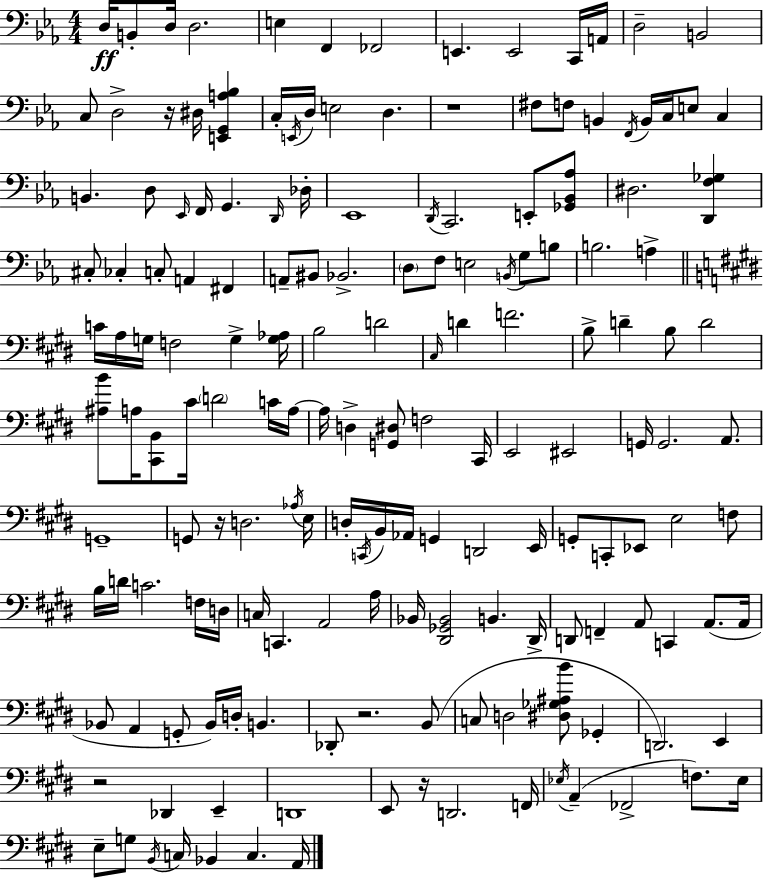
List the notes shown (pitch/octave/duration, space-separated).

D3/s B2/e D3/s D3/h. E3/q F2/q Fb2/h E2/q. E2/h C2/s A2/s D3/h B2/h C3/e D3/h R/s D#3/s [E2,G2,A3,Bb3]/q C3/s {E2/s} D3/s E3/h D3/q. R/w F#3/e F3/e B2/q {F2/s} B2/s C3/s E3/e C3/q B2/q. D3/e {Eb2/s} F2/s G2/q. {D2/s} Db3/s Eb2/w {D2/s} C2/h. E2/e [Gb2,Bb2,Ab3]/e D#3/h. [D2,F3,Gb3]/q C#3/e Cb3/q C3/e A2/q F#2/q A2/e B#2/e Bb2/h. D3/e F3/e E3/h {B2/s} G3/e B3/e B3/h. A3/q C4/s A3/s G3/s F3/h G3/q [G3,Ab3]/s B3/h D4/h {C#3/s} D4/q F4/h. B3/e D4/q B3/e D4/h [A#3,B4]/e A3/s [C#2,B2]/e C#4/s D4/h C4/s A3/s A3/s D3/q [G2,D#3]/e F3/h C#2/s E2/h E#2/h G2/s G2/h. A2/e. G2/w G2/e R/s D3/h. {Ab3/s} E3/s D3/s {C2/s} B2/s Ab2/s G2/q D2/h E2/s G2/e C2/e Eb2/e E3/h F3/e B3/s D4/s C4/h. F3/s D3/s C3/s C2/q. A2/h A3/s Bb2/s [D#2,Gb2,Bb2]/h B2/q. D#2/s D2/e F2/q A2/e C2/q A2/e. A2/s Bb2/e A2/q G2/e Bb2/s D3/s B2/q. Db2/e R/h. B2/e C3/e D3/h [D#3,Gb3,A#3,B4]/e Gb2/q D2/h. E2/q R/h Db2/q E2/q D2/w E2/e R/s D2/h. F2/s {Eb3/s} A2/q Fb2/h F3/e. Eb3/s E3/e G3/e {B2/s} C3/s Bb2/q C3/q. A2/s